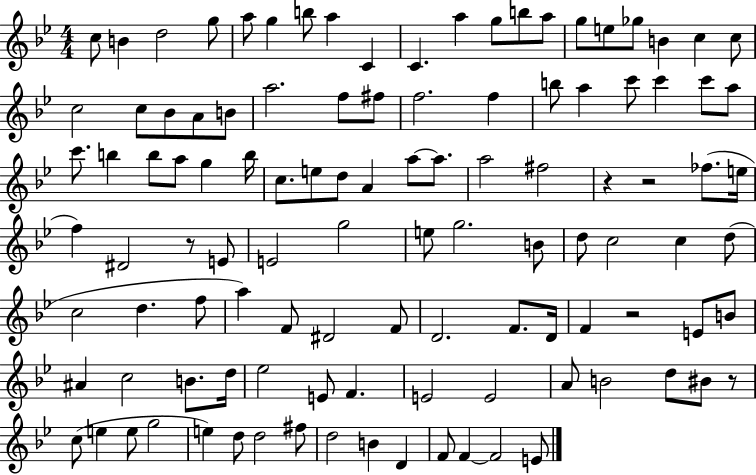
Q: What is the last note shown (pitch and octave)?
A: E4